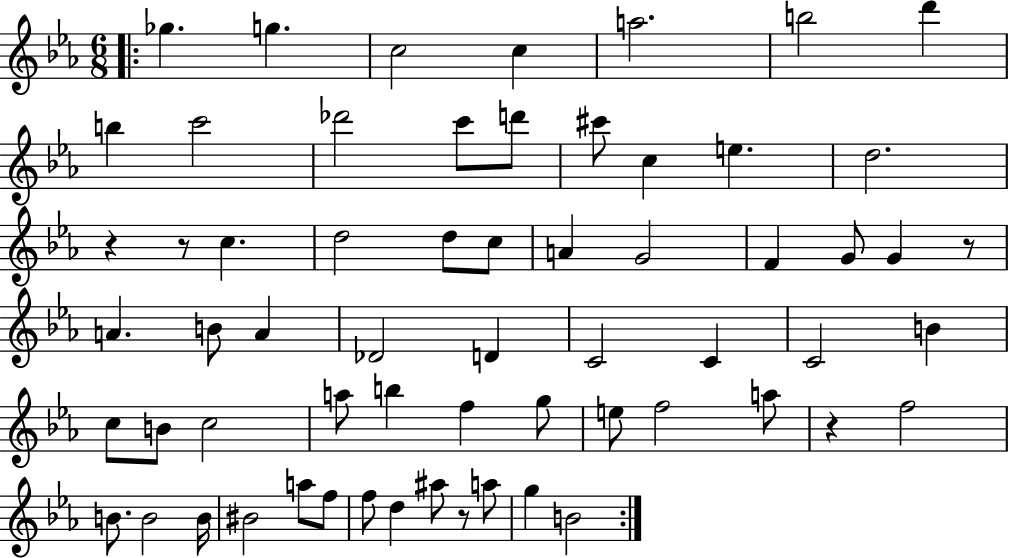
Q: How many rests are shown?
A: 5